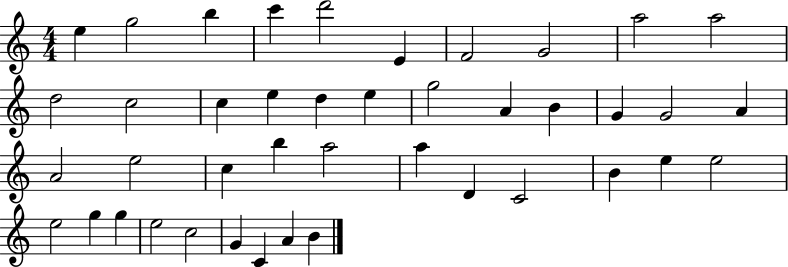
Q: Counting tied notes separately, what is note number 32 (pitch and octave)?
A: E5